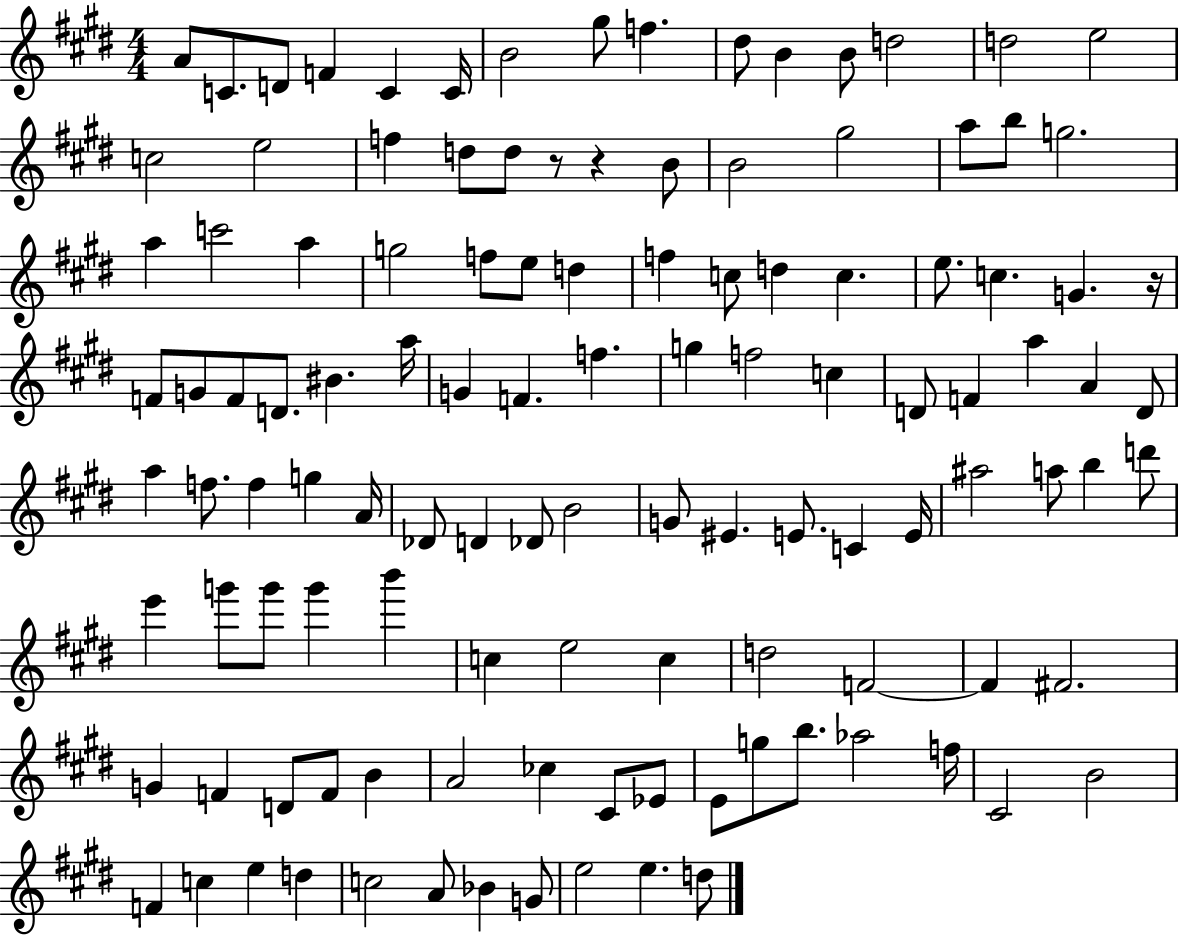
X:1
T:
M:4/4
L:1/8
K:E
A =C3/2 =D =F2 =C2 =C/2 | B4 g =f3 | d B2 B =d4 | =d4 e4 |
=c4 e4 | =f2 =d =d z z2 B | B4 g4 | a b =g6 |
a2 =c'4 a2 | =g4 =f e =d2 | =f2 =c =d2 =c3 | e3/2 =c3 =G3 z/2 |
=F =G =F =D3/2 ^B3 a/2 | =G2 =F3 =f3 | =g2 =f4 =c2 | =D =F2 a2 A2 =D |
a2 =f3/2 =f2 =g2 A/2 | _D =D2 _D B4 | =G ^E3 =E3/2 =C2 =E/2 | ^a4 =a b2 =d' |
e'2 =g' =g' =g'2 b'2 | =c2 e4 =c2 | =d4 =F4- | =F2 ^F6 |
=G2 =F2 =D =F B2 | A4 _c2 ^C _E | E =g b3/2 _a4 =f/2 | C4 B4 |
=F2 =c2 e2 =d2 | =c4 A _B2 =G | e4 e3 =d |]